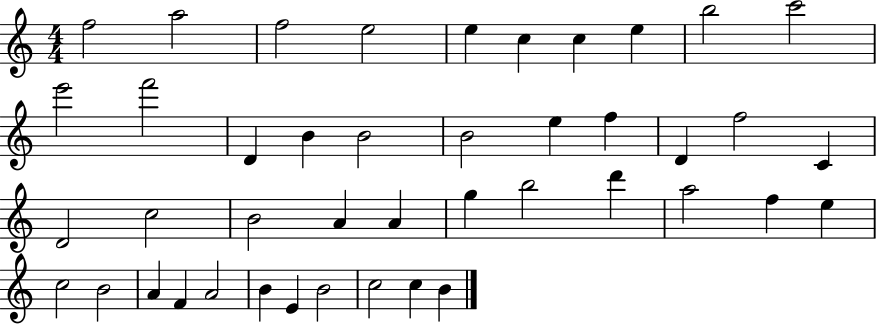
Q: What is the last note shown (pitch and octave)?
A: B4